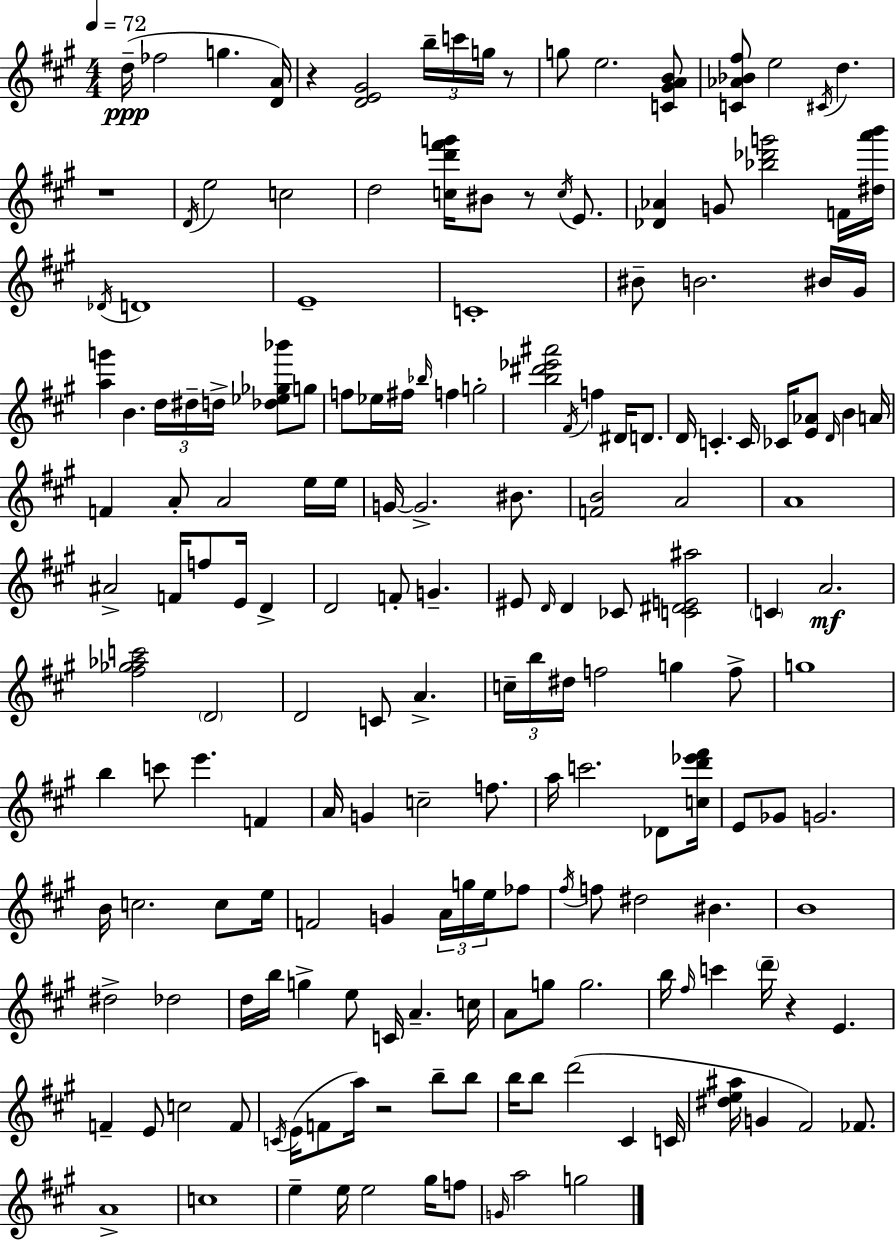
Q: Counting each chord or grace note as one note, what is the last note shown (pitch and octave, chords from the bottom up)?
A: G5